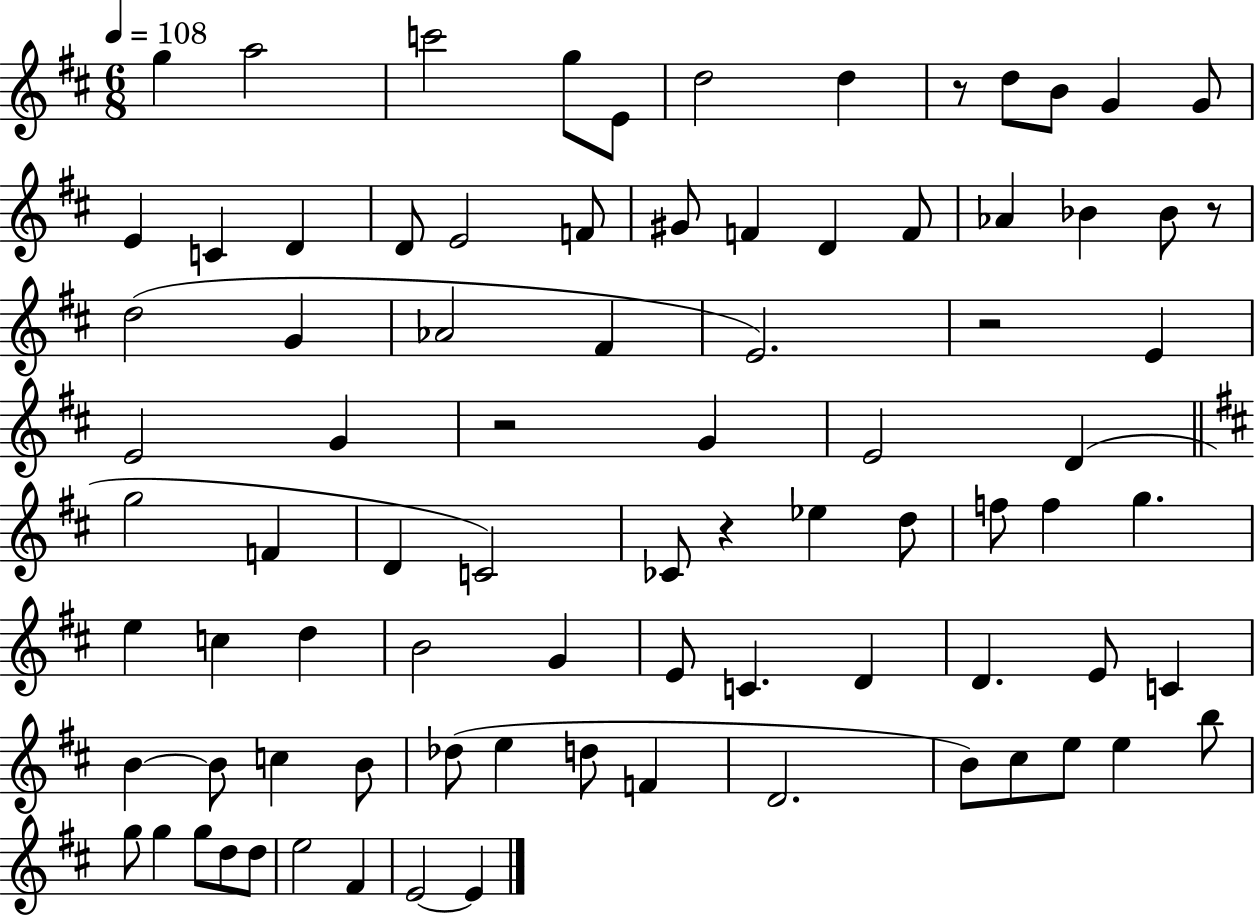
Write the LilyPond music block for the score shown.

{
  \clef treble
  \numericTimeSignature
  \time 6/8
  \key d \major
  \tempo 4 = 108
  g''4 a''2 | c'''2 g''8 e'8 | d''2 d''4 | r8 d''8 b'8 g'4 g'8 | \break e'4 c'4 d'4 | d'8 e'2 f'8 | gis'8 f'4 d'4 f'8 | aes'4 bes'4 bes'8 r8 | \break d''2( g'4 | aes'2 fis'4 | e'2.) | r2 e'4 | \break e'2 g'4 | r2 g'4 | e'2 d'4( | \bar "||" \break \key b \minor g''2 f'4 | d'4 c'2) | ces'8 r4 ees''4 d''8 | f''8 f''4 g''4. | \break e''4 c''4 d''4 | b'2 g'4 | e'8 c'4. d'4 | d'4. e'8 c'4 | \break b'4~ b'8 c''4 b'8 | des''8( e''4 d''8 f'4 | d'2. | b'8) cis''8 e''8 e''4 b''8 | \break g''8 g''4 g''8 d''8 d''8 | e''2 fis'4 | e'2~ e'4 | \bar "|."
}